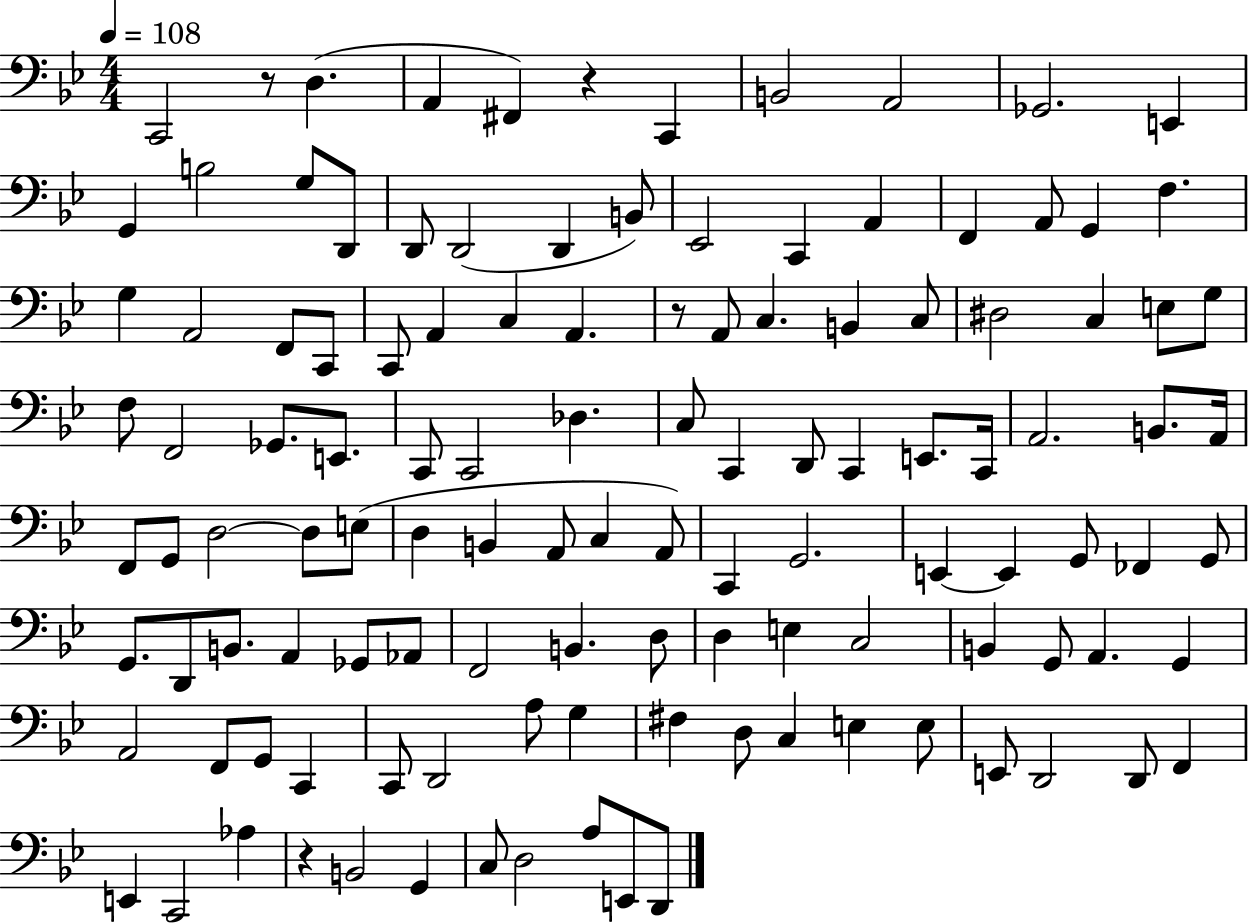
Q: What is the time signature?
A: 4/4